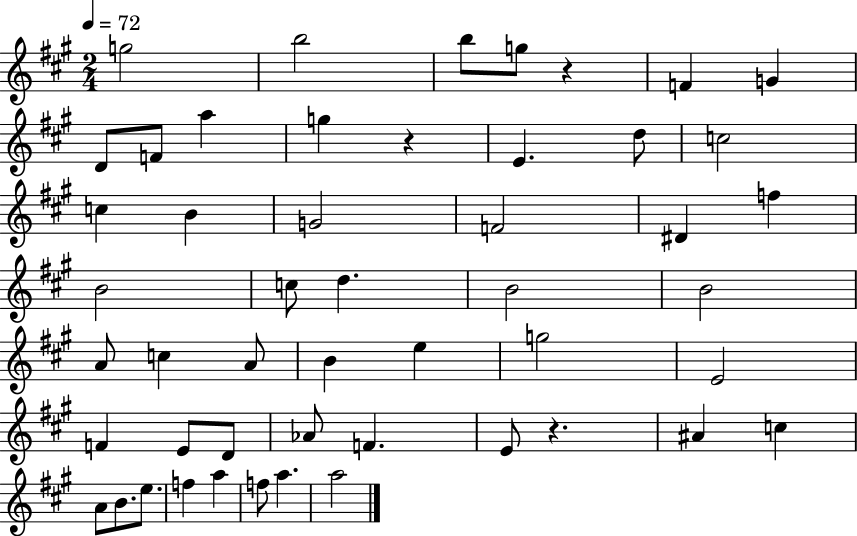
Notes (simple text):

G5/h B5/h B5/e G5/e R/q F4/q G4/q D4/e F4/e A5/q G5/q R/q E4/q. D5/e C5/h C5/q B4/q G4/h F4/h D#4/q F5/q B4/h C5/e D5/q. B4/h B4/h A4/e C5/q A4/e B4/q E5/q G5/h E4/h F4/q E4/e D4/e Ab4/e F4/q. E4/e R/q. A#4/q C5/q A4/e B4/e. E5/e. F5/q A5/q F5/e A5/q. A5/h